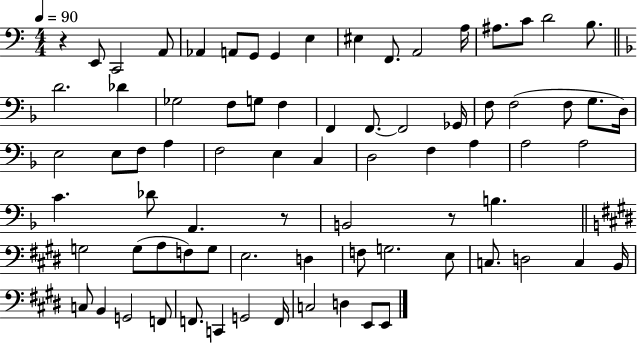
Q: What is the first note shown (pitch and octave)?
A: E2